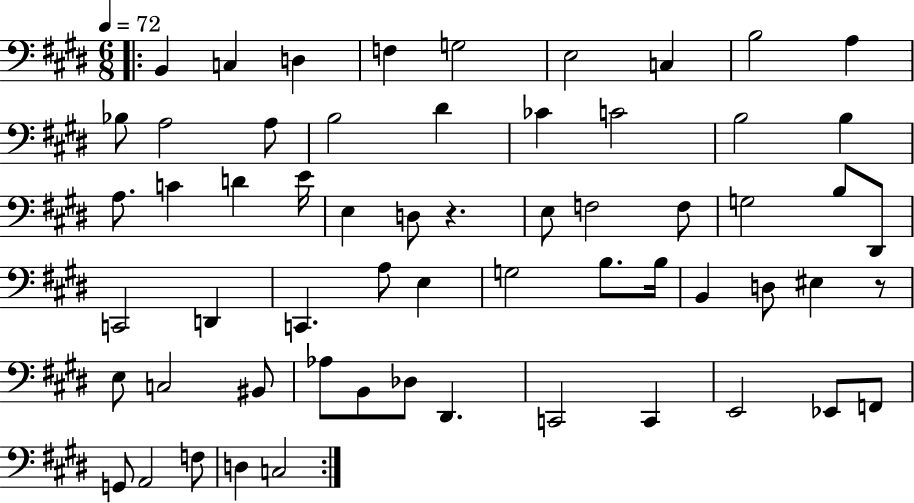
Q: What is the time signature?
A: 6/8